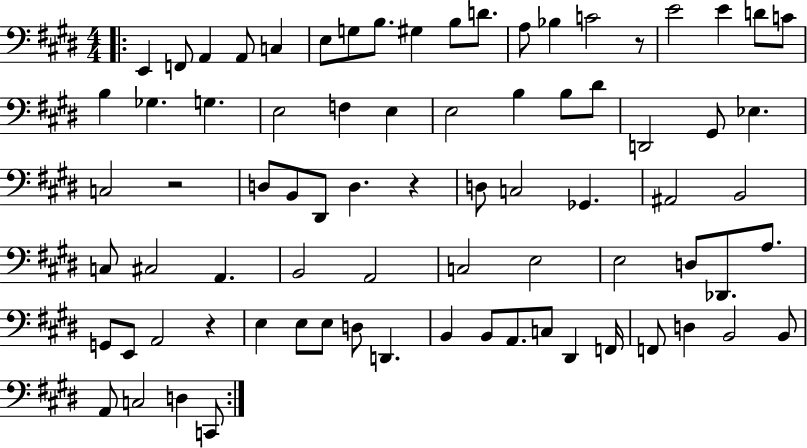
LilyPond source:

{
  \clef bass
  \numericTimeSignature
  \time 4/4
  \key e \major
  \repeat volta 2 { \bar ".|:" e,4 f,8 a,4 a,8 c4 | e8 g8 b8. gis4 b8 d'8. | a8 bes4 c'2 r8 | e'2 e'4 d'8 c'8 | \break b4 ges4. g4. | e2 f4 e4 | e2 b4 b8 dis'8 | d,2 gis,8 ees4. | \break c2 r2 | d8 b,8 dis,8 d4. r4 | d8 c2 ges,4. | ais,2 b,2 | \break c8 cis2 a,4. | b,2 a,2 | c2 e2 | e2 d8 des,8. a8. | \break g,8 e,8 a,2 r4 | e4 e8 e8 d8 d,4. | b,4 b,8 a,8. c8 dis,4 f,16 | f,8 d4 b,2 b,8 | \break a,8 c2 d4 c,8 | }
}